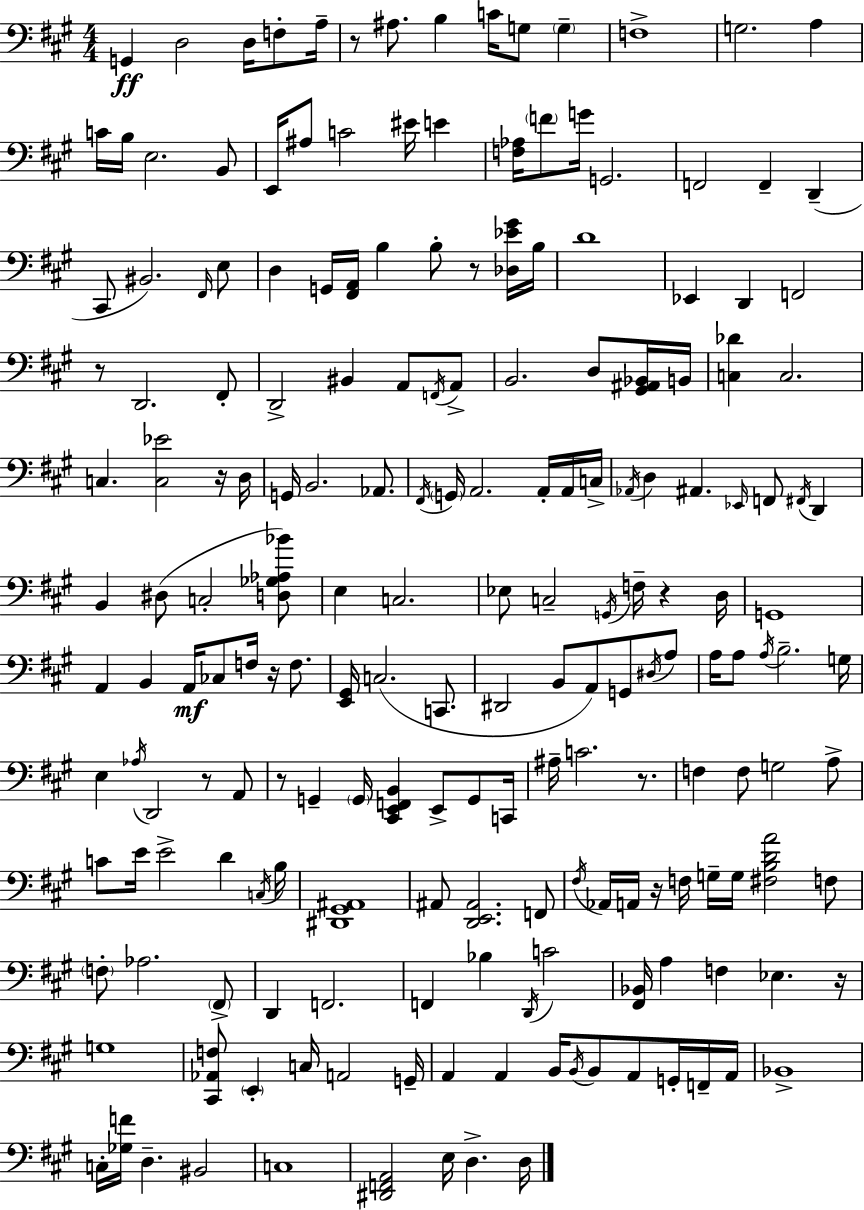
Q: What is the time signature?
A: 4/4